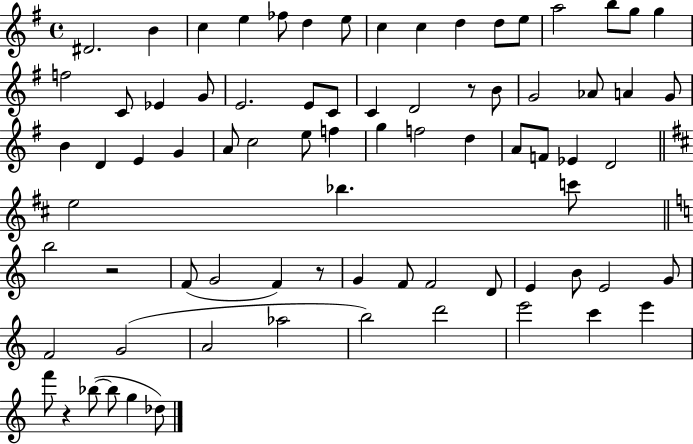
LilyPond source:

{
  \clef treble
  \time 4/4
  \defaultTimeSignature
  \key g \major
  dis'2. b'4 | c''4 e''4 fes''8 d''4 e''8 | c''4 c''4 d''4 d''8 e''8 | a''2 b''8 g''8 g''4 | \break f''2 c'8 ees'4 g'8 | e'2. e'8 c'8 | c'4 d'2 r8 b'8 | g'2 aes'8 a'4 g'8 | \break b'4 d'4 e'4 g'4 | a'8 c''2 e''8 f''4 | g''4 f''2 d''4 | a'8 f'8 ees'4 d'2 | \break \bar "||" \break \key d \major e''2 bes''4. c'''8 | \bar "||" \break \key a \minor b''2 r2 | f'8( g'2 f'4) r8 | g'4 f'8 f'2 d'8 | e'4 b'8 e'2 g'8 | \break f'2 g'2( | a'2 aes''2 | b''2) d'''2 | e'''2 c'''4 e'''4 | \break f'''8 r4 bes''8~( bes''8 g''4 des''8) | \bar "|."
}